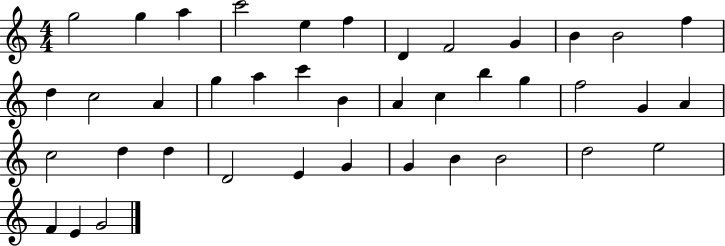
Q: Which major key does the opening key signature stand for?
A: C major